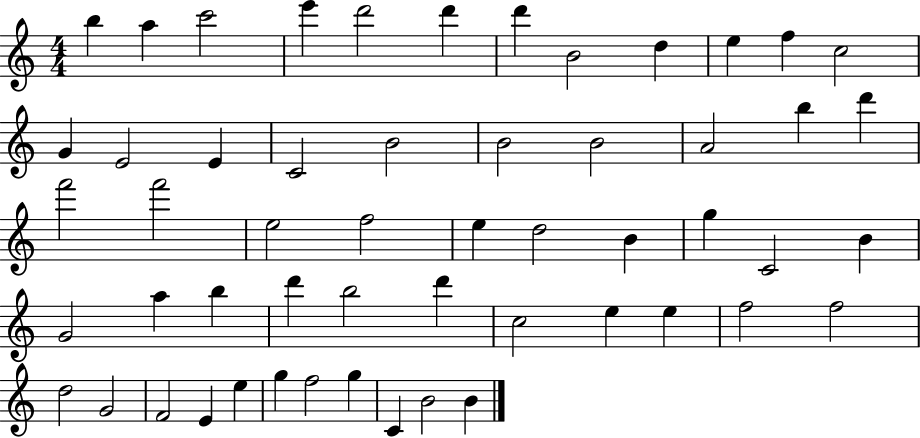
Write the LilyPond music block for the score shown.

{
  \clef treble
  \numericTimeSignature
  \time 4/4
  \key c \major
  b''4 a''4 c'''2 | e'''4 d'''2 d'''4 | d'''4 b'2 d''4 | e''4 f''4 c''2 | \break g'4 e'2 e'4 | c'2 b'2 | b'2 b'2 | a'2 b''4 d'''4 | \break f'''2 f'''2 | e''2 f''2 | e''4 d''2 b'4 | g''4 c'2 b'4 | \break g'2 a''4 b''4 | d'''4 b''2 d'''4 | c''2 e''4 e''4 | f''2 f''2 | \break d''2 g'2 | f'2 e'4 e''4 | g''4 f''2 g''4 | c'4 b'2 b'4 | \break \bar "|."
}